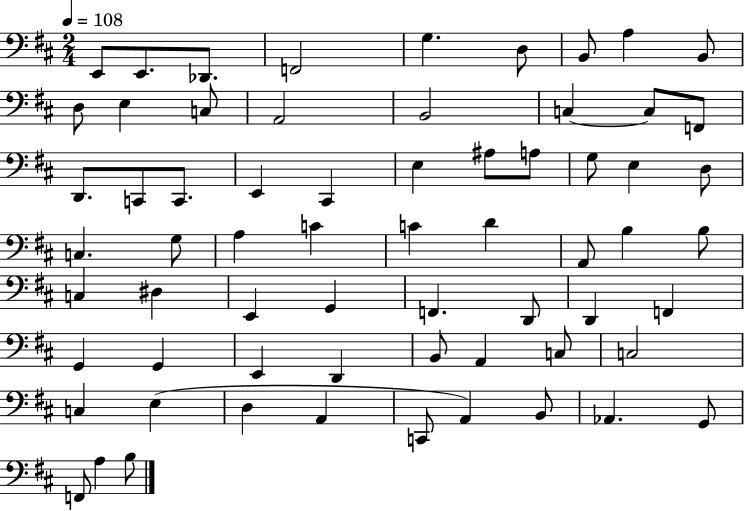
X:1
T:
M:2/4
L:1/8
Q:1/4=108
K:D clef=bass
E,, E,,3/2 _D,,3/2 | =F,,4 | G,3 D, | B,, A,2 B,, |
D, E,2 =C, | A,,4 | B,,4 | =C,2- =C, =F,, |
D,,3/2 =C,, =C,,3/2 | E,,2 C,,2 | E,2 ^A, =A, | G, E,2 D, |
=C,3 G, | A,2 =C2 | =C2 D2 | A,, B,2 B, |
=C,2 ^D,2 | E,,2 G,,2 | =F,,3 D,, | D,,2 =F,,2 |
G,,2 G,,2 | E,,2 D,,2 | B,, A,,2 =C, | =C,4 |
=C,2 (E,2 | D,2 A,,2 | =C,, A,,2) B,, | _A,,3 G,, |
=F,, A,2 B, |]